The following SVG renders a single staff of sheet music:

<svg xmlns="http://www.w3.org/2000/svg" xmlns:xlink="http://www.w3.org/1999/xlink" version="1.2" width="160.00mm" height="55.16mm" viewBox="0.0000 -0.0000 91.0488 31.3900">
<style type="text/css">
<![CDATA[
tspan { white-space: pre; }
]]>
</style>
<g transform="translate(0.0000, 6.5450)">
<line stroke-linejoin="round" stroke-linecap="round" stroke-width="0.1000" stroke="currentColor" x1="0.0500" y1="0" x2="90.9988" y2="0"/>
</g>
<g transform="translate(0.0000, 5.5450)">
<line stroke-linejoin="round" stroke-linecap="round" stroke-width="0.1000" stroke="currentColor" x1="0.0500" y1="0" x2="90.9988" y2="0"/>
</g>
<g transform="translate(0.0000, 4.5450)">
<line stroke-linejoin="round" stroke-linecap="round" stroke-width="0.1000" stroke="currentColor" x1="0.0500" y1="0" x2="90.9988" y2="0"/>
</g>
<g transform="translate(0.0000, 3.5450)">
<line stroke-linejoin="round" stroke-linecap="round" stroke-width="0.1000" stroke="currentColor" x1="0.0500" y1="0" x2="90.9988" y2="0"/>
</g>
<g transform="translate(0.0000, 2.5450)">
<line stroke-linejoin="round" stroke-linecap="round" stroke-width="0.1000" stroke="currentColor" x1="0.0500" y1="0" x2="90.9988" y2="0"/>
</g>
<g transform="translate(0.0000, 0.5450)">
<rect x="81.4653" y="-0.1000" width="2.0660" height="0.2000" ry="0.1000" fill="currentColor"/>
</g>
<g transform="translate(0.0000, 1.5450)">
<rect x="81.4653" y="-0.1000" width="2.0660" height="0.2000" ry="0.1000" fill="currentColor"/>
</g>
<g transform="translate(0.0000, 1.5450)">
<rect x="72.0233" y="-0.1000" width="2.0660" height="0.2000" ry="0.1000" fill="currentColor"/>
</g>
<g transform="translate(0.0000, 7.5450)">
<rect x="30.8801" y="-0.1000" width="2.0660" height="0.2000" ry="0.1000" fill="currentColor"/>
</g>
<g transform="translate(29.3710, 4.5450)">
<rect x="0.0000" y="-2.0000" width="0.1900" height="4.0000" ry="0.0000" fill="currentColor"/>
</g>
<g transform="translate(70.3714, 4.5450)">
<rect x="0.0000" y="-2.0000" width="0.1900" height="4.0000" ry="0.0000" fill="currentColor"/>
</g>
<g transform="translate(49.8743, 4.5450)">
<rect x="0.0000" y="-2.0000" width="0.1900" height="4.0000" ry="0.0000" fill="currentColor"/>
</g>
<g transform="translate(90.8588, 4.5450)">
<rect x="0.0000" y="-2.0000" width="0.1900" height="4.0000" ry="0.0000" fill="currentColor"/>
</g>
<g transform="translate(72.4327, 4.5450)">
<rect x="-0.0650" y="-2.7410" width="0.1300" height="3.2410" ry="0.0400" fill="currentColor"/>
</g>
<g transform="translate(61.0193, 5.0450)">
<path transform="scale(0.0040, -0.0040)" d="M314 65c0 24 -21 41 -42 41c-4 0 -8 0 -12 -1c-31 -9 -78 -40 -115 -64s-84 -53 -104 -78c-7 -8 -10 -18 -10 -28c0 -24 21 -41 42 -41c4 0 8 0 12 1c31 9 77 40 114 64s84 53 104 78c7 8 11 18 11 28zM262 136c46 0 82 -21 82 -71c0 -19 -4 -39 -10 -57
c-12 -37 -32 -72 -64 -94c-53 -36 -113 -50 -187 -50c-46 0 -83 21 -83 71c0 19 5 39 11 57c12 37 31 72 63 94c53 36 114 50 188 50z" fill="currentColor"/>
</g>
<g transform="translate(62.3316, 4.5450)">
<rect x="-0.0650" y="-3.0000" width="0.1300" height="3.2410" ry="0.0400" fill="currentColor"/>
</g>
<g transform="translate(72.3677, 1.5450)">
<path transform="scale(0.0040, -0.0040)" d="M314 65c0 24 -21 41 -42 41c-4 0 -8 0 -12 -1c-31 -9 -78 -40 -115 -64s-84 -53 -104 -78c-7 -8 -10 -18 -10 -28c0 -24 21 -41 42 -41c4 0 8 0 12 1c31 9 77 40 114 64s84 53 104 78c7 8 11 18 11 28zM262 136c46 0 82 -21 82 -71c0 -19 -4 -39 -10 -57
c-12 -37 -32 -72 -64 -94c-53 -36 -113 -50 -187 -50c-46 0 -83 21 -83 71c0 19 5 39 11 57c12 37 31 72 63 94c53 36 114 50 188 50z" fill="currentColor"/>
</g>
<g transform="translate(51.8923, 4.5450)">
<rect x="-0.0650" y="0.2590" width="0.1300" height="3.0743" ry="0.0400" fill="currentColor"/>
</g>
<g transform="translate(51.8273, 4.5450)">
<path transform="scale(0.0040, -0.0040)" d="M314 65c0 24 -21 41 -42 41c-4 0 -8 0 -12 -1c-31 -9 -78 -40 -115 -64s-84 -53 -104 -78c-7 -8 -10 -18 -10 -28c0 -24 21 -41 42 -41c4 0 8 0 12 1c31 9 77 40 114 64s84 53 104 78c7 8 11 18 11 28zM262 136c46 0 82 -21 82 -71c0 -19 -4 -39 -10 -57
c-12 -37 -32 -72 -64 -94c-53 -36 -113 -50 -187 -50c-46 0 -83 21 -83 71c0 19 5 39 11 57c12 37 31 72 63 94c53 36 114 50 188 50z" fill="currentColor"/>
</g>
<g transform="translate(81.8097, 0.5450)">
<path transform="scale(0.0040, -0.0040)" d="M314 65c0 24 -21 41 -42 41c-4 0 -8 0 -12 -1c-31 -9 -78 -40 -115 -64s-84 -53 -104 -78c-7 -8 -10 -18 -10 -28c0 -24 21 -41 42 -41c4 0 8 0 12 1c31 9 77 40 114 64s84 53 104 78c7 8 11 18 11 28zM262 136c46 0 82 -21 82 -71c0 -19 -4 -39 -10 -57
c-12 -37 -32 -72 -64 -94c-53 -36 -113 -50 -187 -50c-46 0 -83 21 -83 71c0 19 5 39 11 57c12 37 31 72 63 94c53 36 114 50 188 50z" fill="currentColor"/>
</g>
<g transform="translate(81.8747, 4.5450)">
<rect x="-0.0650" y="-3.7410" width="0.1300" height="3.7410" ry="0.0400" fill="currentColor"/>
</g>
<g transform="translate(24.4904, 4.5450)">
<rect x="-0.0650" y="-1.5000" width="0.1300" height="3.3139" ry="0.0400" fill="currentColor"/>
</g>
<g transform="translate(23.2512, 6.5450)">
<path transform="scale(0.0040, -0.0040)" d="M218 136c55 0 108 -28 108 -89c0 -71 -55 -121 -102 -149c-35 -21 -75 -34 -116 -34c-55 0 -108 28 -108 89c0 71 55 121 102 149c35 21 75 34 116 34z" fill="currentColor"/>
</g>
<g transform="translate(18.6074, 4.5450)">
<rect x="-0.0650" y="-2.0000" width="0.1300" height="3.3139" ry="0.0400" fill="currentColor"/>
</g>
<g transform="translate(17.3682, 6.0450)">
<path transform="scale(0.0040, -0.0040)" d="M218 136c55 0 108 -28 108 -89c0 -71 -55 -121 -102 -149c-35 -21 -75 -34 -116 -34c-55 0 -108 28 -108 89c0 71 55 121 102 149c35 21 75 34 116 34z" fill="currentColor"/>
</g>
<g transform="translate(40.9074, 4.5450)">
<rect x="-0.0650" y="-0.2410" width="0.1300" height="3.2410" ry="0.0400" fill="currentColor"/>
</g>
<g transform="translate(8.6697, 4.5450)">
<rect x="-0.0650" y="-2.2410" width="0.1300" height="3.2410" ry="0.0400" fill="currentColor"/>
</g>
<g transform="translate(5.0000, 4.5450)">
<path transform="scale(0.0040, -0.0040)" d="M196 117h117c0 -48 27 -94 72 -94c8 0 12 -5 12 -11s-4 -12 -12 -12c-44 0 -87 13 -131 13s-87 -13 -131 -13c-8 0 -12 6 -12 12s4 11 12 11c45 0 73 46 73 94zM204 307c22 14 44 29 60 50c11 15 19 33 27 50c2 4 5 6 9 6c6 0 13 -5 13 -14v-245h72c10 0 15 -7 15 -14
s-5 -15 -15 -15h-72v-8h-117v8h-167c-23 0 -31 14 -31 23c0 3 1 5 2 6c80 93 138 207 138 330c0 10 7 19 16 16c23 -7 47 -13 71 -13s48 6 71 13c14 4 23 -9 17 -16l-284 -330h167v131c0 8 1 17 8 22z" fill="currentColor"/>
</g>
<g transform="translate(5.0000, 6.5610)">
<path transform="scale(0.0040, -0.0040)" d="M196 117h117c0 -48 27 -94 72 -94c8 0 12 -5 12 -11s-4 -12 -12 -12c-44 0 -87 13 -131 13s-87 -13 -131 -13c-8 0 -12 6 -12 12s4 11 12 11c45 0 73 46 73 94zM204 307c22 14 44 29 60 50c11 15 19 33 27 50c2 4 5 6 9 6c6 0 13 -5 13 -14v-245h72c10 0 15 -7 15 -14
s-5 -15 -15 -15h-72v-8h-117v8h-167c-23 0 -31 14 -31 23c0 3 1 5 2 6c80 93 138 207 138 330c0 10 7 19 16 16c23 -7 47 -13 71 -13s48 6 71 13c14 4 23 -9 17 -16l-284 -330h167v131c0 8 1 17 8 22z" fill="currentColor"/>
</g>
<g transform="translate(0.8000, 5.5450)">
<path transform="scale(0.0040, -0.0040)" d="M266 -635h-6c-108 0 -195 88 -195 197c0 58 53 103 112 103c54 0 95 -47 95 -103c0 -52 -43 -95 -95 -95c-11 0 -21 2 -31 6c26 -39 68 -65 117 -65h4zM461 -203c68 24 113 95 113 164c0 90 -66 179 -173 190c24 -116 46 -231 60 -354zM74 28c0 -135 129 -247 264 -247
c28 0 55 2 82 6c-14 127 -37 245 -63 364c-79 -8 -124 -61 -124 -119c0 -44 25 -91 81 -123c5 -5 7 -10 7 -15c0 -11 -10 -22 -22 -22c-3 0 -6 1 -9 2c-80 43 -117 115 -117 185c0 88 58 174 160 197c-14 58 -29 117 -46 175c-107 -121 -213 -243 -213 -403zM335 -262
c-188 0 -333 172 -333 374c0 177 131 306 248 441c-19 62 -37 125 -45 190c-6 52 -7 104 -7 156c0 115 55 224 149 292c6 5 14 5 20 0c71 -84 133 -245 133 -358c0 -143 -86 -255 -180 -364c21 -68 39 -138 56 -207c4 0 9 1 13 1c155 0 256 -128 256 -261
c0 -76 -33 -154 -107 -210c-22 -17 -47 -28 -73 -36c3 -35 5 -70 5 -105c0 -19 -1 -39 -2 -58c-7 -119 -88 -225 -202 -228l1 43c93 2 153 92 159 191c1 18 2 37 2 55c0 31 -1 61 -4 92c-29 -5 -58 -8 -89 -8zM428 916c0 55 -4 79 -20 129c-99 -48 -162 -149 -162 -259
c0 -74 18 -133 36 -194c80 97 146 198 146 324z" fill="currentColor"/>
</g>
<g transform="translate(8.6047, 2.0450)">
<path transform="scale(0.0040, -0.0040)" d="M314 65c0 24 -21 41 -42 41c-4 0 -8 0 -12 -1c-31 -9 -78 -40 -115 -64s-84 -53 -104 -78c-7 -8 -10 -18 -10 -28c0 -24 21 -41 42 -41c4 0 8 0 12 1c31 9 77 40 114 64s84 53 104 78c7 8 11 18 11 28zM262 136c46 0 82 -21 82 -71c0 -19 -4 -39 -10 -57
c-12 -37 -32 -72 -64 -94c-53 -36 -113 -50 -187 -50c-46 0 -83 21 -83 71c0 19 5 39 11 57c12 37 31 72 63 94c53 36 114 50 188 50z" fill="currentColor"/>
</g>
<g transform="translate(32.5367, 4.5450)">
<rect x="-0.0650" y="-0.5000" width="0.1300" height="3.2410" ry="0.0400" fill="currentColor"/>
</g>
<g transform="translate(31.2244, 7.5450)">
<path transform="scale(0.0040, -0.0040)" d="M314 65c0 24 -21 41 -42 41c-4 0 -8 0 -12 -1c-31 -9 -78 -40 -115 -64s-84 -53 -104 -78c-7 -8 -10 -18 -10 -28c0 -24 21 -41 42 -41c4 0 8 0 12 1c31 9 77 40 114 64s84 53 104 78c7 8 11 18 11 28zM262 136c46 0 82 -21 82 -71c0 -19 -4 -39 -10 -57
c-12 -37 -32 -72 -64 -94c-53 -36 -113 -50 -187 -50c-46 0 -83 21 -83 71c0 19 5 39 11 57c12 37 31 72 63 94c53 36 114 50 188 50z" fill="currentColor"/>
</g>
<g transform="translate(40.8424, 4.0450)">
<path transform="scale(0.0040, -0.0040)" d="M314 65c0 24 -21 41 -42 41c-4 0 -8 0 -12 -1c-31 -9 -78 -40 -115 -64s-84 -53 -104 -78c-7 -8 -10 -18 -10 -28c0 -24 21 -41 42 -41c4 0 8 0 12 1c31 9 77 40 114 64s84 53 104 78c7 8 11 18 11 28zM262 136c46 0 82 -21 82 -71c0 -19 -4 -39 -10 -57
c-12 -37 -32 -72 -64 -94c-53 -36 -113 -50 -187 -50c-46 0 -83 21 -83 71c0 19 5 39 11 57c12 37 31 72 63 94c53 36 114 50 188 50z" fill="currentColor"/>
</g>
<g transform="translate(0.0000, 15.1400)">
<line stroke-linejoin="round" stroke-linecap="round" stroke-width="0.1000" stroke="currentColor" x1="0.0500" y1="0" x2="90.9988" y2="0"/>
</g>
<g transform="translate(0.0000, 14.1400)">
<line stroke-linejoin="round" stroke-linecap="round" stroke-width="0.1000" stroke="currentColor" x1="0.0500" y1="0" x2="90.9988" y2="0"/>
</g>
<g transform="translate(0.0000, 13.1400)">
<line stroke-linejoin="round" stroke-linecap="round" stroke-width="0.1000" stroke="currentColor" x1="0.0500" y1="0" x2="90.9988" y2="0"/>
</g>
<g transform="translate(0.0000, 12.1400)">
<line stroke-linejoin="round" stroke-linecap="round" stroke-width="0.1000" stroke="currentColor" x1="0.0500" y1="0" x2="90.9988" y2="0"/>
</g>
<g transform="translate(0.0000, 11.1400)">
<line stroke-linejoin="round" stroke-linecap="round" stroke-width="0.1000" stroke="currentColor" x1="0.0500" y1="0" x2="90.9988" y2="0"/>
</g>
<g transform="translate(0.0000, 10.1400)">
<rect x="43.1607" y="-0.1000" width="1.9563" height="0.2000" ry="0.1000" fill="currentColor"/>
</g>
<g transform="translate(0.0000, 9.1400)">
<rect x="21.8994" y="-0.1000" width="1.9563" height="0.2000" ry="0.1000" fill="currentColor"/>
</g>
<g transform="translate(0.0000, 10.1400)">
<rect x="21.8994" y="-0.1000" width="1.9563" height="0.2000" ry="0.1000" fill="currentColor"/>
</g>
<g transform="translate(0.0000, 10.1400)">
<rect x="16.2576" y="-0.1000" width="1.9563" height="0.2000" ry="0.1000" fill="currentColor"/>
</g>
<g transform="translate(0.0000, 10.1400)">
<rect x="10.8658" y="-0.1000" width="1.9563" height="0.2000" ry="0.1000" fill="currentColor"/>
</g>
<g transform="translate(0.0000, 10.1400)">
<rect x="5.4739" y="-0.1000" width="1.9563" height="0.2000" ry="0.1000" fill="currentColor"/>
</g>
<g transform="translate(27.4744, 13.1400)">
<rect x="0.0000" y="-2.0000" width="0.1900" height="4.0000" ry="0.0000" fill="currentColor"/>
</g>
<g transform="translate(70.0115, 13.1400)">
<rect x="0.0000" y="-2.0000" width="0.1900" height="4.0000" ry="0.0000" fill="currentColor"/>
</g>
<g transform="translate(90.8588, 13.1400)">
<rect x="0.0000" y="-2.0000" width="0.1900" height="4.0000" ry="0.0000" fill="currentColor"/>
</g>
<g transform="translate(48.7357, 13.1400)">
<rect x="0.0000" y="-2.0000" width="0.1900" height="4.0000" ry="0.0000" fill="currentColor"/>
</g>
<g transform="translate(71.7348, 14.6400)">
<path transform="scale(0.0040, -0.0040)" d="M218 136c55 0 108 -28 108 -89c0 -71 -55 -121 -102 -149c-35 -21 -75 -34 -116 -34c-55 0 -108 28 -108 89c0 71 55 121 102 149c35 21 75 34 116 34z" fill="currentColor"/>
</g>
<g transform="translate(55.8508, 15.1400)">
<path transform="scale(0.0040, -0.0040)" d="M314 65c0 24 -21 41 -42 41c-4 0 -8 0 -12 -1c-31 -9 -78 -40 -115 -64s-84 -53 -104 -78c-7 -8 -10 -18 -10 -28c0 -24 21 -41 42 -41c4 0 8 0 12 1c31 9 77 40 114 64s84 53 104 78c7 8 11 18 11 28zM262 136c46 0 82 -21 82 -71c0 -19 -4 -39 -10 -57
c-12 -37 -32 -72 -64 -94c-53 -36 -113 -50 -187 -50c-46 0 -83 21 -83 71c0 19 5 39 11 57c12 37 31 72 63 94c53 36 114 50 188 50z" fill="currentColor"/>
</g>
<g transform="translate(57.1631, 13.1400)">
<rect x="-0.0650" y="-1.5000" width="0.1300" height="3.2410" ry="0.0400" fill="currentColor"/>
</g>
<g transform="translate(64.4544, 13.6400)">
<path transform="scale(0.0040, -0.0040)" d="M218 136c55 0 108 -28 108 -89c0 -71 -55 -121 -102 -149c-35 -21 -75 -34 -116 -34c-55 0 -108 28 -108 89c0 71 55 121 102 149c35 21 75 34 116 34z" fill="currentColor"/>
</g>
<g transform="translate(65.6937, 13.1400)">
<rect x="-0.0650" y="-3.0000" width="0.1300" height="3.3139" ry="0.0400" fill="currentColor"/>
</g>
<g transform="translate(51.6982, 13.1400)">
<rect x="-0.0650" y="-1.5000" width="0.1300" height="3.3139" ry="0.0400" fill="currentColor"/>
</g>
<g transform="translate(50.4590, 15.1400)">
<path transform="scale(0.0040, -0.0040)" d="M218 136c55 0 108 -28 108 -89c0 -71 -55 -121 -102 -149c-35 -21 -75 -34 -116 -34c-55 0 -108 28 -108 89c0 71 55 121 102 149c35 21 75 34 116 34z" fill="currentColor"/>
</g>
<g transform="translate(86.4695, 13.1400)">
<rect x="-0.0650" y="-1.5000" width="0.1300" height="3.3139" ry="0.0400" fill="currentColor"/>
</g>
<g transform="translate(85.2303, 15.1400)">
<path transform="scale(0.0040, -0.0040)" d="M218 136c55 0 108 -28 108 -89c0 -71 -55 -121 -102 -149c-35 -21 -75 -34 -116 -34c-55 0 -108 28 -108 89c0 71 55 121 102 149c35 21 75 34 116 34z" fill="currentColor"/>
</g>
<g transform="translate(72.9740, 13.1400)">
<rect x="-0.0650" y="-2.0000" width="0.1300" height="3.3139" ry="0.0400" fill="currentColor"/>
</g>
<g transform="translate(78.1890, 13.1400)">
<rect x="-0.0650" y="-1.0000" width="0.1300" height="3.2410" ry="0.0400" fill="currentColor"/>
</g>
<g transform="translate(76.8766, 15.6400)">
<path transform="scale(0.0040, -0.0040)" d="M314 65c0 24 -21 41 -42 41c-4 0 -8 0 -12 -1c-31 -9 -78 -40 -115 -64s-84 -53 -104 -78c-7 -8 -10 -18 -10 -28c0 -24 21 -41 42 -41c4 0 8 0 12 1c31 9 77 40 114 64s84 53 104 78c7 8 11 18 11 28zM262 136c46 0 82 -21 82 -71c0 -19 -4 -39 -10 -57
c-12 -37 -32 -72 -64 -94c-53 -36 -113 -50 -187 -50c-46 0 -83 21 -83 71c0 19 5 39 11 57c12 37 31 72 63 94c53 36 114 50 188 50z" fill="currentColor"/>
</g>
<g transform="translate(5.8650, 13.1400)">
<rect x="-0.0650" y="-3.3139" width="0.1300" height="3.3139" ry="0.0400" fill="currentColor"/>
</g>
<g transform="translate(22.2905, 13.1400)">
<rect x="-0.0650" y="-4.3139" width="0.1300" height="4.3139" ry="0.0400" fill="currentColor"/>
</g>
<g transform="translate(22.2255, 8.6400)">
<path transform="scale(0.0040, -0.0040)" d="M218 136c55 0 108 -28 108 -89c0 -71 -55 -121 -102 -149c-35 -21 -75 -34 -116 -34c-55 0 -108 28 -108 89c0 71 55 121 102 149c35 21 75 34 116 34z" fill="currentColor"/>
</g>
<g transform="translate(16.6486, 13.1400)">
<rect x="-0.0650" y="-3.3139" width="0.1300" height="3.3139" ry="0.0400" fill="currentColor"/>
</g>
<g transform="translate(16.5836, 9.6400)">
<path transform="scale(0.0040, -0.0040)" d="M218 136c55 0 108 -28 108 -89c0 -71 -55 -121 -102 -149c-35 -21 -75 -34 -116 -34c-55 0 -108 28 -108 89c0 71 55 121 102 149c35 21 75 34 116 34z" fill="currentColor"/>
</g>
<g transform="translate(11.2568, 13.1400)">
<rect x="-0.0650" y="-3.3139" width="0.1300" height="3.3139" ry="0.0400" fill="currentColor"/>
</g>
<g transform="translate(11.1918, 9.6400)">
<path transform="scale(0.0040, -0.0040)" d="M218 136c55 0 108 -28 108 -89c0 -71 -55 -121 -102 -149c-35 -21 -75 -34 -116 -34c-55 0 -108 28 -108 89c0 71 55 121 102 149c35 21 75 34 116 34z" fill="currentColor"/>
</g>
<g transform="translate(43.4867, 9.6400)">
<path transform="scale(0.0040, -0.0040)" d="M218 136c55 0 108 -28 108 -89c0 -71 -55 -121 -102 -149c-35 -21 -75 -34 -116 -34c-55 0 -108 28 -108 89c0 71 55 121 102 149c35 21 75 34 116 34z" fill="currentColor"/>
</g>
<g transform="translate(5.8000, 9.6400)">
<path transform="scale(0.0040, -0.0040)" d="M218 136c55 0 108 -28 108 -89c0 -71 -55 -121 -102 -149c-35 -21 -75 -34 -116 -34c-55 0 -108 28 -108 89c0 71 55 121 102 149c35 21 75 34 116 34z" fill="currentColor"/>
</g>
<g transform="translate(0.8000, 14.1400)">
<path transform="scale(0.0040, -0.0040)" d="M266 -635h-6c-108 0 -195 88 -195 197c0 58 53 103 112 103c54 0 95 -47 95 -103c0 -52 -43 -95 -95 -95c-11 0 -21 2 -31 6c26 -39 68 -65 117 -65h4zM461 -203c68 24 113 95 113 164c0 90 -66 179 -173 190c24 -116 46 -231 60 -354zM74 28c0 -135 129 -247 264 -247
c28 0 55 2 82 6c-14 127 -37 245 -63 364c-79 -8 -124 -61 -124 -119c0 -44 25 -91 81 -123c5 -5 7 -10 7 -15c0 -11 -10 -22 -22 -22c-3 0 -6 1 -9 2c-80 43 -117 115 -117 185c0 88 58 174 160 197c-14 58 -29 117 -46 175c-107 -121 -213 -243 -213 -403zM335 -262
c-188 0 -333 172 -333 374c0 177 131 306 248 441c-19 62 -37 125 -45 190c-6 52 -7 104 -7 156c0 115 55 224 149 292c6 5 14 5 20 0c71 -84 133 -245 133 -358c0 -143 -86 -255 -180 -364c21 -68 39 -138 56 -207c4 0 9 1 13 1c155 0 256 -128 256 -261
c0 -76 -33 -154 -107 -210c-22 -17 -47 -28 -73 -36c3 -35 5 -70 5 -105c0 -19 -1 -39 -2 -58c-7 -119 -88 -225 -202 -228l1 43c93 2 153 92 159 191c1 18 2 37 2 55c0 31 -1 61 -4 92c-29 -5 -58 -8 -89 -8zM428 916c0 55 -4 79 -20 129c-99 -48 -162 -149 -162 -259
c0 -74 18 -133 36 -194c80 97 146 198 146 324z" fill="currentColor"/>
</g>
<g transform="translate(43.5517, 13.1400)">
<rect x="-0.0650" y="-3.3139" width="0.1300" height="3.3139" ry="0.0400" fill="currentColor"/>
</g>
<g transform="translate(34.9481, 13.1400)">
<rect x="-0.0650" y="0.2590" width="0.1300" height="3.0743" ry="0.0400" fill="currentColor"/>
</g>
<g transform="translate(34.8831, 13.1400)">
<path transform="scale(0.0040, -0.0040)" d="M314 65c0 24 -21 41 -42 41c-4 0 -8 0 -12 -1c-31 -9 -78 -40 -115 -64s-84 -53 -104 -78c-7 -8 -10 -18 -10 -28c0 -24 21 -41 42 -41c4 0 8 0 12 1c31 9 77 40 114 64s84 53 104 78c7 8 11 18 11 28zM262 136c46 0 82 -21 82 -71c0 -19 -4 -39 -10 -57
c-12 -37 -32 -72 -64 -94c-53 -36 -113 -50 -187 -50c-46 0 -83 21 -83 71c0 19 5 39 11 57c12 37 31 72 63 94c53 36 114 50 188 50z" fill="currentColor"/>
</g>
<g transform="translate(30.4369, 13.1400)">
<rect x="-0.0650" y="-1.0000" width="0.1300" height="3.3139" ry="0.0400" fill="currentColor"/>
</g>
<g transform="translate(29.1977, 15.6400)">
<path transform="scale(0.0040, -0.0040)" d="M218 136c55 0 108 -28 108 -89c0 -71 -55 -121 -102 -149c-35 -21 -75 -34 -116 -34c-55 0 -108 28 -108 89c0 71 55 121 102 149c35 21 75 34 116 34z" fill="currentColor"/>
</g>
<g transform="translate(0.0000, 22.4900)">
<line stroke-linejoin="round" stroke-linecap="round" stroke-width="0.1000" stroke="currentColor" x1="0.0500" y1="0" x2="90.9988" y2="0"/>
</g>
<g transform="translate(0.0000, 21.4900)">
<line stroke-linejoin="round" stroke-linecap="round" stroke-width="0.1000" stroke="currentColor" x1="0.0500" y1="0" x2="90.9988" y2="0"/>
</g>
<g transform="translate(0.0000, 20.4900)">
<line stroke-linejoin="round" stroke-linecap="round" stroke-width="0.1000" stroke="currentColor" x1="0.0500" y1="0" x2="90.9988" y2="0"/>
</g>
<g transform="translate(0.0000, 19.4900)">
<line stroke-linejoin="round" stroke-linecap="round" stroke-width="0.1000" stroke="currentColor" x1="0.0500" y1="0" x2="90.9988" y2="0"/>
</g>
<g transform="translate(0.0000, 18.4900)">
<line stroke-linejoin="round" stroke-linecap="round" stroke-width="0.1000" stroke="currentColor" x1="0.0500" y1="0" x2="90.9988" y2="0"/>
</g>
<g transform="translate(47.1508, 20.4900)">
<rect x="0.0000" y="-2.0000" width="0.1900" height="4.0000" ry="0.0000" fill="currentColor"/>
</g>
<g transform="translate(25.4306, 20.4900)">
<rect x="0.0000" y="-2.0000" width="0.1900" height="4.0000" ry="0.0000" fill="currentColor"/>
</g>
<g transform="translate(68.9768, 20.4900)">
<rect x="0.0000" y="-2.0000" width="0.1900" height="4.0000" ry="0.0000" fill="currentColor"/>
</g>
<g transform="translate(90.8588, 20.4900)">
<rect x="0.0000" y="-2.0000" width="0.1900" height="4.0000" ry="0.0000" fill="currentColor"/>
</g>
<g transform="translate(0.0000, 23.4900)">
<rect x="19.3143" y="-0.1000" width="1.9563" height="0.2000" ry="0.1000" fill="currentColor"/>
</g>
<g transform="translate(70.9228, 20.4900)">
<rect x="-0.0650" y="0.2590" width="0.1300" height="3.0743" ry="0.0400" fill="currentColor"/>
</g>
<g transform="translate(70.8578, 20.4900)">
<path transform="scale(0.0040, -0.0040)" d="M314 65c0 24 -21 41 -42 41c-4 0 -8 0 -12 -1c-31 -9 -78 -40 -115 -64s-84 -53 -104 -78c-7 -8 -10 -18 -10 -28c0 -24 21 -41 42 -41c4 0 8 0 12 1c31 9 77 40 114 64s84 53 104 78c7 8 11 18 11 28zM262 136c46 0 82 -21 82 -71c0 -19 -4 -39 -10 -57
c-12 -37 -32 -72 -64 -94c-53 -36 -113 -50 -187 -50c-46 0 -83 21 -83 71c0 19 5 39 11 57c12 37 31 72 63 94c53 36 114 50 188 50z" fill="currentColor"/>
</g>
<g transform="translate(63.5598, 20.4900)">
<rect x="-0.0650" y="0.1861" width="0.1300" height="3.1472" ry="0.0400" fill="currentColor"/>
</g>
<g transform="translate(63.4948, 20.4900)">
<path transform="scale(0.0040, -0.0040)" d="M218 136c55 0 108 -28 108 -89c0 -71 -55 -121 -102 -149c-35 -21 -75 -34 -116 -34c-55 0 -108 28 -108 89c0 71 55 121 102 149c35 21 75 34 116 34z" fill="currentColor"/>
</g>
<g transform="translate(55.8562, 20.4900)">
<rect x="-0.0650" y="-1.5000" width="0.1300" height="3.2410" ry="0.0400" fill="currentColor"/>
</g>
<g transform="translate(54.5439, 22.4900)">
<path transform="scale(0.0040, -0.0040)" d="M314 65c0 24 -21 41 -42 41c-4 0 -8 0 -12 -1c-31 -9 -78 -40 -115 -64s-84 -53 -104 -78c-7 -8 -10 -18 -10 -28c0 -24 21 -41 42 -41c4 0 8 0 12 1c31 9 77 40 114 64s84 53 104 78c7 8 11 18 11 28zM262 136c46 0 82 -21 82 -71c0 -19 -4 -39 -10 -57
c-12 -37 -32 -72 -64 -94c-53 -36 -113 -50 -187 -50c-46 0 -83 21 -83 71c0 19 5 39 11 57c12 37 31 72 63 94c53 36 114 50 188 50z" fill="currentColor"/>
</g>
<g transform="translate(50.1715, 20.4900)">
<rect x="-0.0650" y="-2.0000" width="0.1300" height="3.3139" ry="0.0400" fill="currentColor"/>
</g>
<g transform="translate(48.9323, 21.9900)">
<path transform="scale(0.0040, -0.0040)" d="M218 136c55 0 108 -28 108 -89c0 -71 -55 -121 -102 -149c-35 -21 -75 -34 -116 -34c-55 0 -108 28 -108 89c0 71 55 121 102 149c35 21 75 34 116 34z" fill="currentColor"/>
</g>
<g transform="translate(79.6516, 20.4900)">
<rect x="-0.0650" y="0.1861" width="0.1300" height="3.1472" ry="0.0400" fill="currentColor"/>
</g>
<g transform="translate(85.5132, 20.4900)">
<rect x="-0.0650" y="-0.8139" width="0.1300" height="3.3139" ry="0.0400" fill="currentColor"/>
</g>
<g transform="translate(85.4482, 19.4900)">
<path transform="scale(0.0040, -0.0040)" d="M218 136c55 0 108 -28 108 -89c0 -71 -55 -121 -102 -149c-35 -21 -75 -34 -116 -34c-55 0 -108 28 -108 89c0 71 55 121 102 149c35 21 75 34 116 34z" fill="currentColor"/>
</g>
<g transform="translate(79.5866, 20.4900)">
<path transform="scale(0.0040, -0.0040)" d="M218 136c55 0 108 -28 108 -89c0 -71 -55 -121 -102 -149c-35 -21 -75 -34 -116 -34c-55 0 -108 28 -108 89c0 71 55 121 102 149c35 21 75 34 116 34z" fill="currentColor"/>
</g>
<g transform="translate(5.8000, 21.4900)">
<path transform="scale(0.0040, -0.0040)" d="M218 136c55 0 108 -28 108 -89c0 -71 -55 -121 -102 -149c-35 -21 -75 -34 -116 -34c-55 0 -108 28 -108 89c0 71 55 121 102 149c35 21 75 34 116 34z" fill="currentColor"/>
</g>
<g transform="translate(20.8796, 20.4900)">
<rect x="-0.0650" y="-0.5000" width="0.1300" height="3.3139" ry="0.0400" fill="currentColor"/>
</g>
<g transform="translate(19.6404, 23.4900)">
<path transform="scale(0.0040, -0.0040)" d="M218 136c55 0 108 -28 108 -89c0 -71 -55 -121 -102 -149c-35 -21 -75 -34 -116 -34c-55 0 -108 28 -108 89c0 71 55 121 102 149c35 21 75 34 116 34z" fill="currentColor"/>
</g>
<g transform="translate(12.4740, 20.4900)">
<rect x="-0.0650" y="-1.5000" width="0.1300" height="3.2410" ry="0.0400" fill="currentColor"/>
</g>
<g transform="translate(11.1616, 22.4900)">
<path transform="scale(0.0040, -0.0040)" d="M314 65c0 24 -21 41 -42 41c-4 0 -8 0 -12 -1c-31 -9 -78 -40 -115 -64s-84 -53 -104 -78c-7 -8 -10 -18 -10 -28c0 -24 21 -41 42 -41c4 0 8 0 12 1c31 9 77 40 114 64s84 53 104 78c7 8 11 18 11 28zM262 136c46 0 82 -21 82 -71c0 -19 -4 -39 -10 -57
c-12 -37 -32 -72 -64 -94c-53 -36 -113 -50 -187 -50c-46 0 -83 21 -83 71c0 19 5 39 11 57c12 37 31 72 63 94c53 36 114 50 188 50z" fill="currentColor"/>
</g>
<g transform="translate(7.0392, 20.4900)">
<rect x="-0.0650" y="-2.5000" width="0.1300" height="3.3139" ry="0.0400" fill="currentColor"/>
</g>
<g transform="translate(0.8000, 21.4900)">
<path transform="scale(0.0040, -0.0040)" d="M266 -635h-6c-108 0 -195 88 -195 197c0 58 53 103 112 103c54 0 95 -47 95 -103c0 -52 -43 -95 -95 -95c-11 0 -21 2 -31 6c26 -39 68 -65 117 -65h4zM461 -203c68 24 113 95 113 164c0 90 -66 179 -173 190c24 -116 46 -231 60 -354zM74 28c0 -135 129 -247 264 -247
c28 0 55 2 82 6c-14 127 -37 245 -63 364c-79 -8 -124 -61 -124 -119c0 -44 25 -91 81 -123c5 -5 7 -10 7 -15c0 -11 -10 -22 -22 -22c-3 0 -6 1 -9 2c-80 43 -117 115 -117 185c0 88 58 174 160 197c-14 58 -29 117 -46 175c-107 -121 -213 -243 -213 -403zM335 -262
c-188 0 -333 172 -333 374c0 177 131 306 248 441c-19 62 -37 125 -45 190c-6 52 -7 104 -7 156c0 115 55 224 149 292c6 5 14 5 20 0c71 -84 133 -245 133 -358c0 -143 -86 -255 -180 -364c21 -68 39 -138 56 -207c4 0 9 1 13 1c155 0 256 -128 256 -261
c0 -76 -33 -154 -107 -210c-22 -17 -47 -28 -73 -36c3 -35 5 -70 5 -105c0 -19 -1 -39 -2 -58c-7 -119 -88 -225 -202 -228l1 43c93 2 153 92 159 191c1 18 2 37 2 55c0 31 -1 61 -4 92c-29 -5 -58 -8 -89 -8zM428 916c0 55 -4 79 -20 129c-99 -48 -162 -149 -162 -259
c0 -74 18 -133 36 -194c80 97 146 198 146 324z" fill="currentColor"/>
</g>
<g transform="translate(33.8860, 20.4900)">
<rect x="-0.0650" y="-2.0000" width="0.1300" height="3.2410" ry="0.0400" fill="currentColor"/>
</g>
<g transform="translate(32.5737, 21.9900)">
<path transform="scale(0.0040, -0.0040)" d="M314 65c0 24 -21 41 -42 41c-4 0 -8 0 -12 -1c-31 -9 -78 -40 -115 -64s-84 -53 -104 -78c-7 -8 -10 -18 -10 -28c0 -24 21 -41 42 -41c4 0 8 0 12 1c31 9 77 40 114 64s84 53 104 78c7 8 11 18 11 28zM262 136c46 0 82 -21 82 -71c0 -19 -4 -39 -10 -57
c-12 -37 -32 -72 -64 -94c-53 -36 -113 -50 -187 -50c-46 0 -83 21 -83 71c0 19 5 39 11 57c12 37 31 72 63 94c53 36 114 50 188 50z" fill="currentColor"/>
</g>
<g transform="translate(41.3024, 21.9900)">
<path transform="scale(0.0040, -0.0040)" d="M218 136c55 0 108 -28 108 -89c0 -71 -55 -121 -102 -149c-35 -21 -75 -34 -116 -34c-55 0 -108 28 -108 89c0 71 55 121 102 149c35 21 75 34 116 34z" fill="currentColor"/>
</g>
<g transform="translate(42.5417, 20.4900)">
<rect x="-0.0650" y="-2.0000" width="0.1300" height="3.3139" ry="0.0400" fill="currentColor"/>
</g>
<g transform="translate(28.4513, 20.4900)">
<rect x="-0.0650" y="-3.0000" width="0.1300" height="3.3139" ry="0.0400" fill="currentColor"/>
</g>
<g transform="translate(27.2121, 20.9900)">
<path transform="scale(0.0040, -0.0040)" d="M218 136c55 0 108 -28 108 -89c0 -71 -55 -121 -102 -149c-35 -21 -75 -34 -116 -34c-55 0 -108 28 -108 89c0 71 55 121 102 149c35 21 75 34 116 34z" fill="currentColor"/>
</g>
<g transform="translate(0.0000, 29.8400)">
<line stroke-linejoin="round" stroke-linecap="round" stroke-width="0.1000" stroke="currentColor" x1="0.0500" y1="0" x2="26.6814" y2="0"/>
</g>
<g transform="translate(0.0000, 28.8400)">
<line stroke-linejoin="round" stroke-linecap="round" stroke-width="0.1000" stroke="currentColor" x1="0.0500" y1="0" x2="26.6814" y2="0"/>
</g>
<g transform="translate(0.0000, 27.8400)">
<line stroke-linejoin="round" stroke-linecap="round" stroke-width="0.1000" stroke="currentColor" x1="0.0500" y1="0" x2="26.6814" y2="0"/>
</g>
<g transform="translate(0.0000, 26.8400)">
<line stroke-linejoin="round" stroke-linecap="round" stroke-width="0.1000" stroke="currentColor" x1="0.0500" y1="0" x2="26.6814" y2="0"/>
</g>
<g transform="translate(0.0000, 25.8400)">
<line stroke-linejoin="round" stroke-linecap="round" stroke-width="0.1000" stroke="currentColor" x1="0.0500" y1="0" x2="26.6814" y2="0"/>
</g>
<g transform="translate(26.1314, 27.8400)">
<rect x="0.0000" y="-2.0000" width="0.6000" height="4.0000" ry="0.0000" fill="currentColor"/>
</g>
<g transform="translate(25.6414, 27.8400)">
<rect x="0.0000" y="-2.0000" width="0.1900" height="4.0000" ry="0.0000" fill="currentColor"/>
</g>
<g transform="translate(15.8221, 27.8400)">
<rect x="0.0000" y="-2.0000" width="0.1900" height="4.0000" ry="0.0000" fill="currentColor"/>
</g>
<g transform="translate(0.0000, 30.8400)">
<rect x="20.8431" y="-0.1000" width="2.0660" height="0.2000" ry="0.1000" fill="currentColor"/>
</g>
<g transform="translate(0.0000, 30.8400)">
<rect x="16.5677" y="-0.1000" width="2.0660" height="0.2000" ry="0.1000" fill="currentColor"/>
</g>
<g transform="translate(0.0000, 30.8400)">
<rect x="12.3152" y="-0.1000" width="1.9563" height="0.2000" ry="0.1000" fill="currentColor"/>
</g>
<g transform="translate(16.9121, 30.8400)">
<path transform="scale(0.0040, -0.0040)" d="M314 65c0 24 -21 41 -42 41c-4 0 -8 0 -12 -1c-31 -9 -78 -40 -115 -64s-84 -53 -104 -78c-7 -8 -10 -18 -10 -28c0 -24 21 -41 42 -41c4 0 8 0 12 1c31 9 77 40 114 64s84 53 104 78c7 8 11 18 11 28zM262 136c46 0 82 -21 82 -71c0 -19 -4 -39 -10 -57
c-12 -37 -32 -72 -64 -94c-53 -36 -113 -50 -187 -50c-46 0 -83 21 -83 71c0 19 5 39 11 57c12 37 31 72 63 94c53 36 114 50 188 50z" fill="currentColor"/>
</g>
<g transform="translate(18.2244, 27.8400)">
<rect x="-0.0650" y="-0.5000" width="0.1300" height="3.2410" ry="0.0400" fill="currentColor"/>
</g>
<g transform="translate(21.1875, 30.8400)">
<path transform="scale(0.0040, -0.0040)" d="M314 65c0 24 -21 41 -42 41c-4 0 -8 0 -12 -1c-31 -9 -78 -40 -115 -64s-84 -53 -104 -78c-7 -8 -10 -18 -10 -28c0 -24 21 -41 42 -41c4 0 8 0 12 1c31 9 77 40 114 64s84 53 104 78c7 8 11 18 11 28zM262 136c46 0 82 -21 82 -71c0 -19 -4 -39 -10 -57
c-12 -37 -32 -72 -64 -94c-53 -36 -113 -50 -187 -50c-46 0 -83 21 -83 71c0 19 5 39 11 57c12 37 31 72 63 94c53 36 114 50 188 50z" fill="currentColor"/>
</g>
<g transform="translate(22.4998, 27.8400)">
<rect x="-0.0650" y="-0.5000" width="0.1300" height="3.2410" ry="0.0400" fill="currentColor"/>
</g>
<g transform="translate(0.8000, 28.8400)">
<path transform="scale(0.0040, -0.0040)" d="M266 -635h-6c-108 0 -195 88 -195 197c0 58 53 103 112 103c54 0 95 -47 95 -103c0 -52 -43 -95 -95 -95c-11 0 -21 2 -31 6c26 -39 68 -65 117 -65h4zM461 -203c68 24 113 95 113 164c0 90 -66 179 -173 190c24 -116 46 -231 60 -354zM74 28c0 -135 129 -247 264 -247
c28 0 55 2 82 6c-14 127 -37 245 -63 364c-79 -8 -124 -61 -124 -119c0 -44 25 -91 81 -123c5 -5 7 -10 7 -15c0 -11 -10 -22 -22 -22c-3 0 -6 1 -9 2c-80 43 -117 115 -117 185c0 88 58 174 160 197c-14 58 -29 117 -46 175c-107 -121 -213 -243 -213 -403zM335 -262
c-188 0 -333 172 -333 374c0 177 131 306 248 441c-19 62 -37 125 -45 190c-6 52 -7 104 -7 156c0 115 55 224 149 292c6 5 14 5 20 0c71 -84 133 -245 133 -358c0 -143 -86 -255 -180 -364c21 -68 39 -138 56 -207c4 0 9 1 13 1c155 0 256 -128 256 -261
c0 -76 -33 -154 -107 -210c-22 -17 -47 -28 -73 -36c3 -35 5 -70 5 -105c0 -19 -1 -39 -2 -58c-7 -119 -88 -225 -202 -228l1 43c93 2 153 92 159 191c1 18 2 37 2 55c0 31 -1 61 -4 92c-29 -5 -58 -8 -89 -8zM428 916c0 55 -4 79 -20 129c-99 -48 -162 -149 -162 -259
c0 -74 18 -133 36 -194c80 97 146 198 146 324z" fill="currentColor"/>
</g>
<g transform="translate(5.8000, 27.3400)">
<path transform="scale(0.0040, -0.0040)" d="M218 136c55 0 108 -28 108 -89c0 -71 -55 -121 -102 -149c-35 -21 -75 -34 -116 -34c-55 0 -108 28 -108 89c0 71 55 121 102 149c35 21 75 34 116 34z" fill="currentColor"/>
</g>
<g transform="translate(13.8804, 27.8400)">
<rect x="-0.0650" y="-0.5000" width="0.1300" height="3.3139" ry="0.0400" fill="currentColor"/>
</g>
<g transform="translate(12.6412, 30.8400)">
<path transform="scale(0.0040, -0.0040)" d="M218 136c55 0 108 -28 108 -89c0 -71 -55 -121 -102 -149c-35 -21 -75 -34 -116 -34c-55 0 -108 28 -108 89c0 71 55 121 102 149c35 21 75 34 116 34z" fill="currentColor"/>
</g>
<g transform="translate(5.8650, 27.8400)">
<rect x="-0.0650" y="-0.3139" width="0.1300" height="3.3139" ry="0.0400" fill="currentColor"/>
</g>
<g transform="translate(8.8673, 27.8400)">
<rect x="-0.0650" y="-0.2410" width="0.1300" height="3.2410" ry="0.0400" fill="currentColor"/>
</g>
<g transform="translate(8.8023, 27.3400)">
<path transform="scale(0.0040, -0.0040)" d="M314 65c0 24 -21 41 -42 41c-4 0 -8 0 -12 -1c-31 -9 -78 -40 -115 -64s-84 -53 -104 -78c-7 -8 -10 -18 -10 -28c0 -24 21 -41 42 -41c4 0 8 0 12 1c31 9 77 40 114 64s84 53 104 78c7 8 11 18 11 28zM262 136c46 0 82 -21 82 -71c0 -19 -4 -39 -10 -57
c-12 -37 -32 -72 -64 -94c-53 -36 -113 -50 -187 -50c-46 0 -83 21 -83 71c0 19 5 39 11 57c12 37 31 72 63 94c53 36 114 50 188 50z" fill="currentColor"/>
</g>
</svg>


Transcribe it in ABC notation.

X:1
T:
M:4/4
L:1/8
K:C
g4 F2 E2 | C4 c4 | B4 A4 | a4 c'4 |
b2 b2 b2 d'2 | D2 B4 b2 | E2 E4 A2 | F2 D4 E2 |
G2 E4 C2 | A2 F4 F2 | F2 E4 B2 | B4 B2 d2 |
c2 c4 C2 | C4 C4 |]